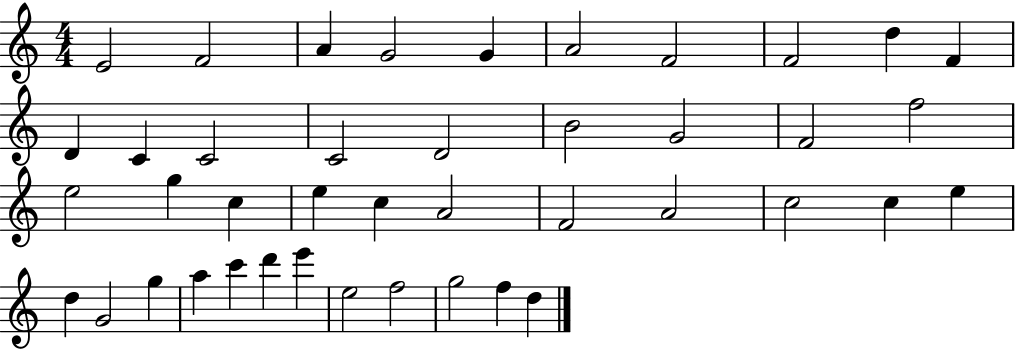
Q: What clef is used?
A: treble